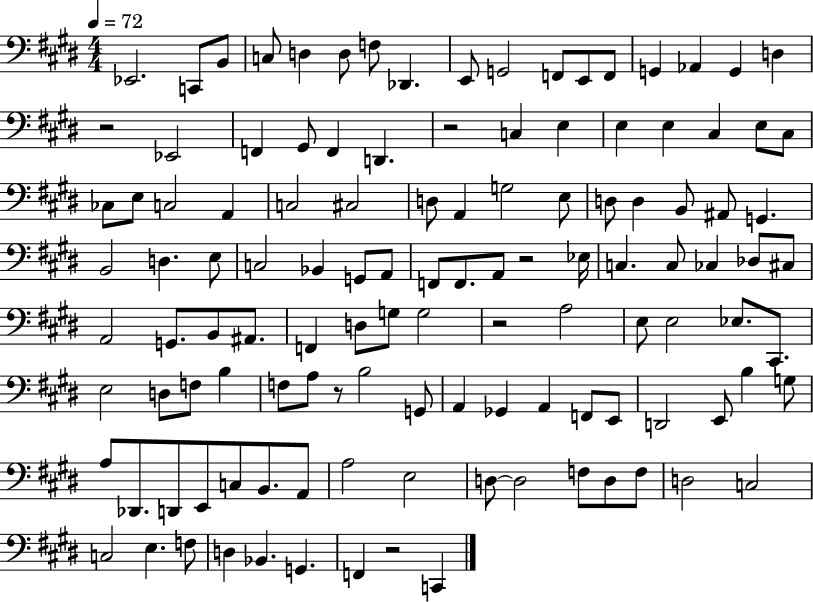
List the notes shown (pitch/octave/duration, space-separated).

Eb2/h. C2/e B2/e C3/e D3/q D3/e F3/e Db2/q. E2/e G2/h F2/e E2/e F2/e G2/q Ab2/q G2/q D3/q R/h Eb2/h F2/q G#2/e F2/q D2/q. R/h C3/q E3/q E3/q E3/q C#3/q E3/e C#3/e Cb3/e E3/e C3/h A2/q C3/h C#3/h D3/e A2/q G3/h E3/e D3/e D3/q B2/e A#2/e G2/q. B2/h D3/q. E3/e C3/h Bb2/q G2/e A2/e F2/e F2/e. A2/e R/h Eb3/s C3/q. C3/e Cb3/q Db3/e C#3/e A2/h G2/e. B2/e A#2/e. F2/q D3/e G3/e G3/h R/h A3/h E3/e E3/h Eb3/e. C#2/e. E3/h D3/e F3/e B3/q F3/e A3/e R/e B3/h G2/e A2/q Gb2/q A2/q F2/e E2/e D2/h E2/e B3/q G3/e A3/e Db2/e. D2/e E2/e C3/e B2/e. A2/e A3/h E3/h D3/e D3/h F3/e D3/e F3/e D3/h C3/h C3/h E3/q. F3/e D3/q Bb2/q. G2/q. F2/q R/h C2/q